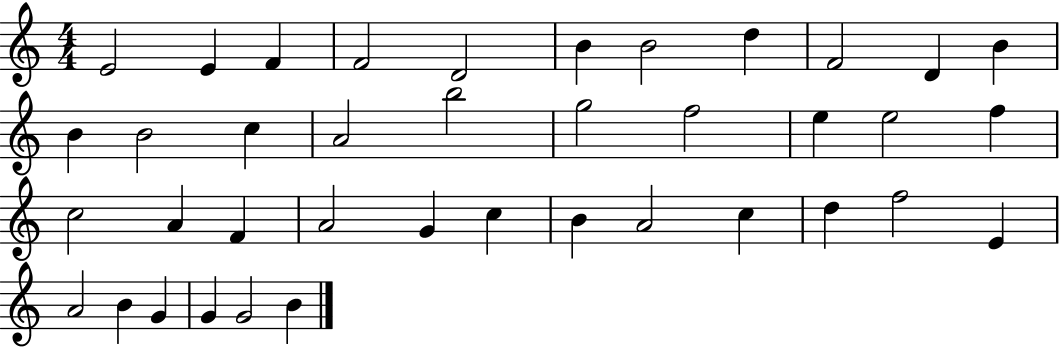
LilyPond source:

{
  \clef treble
  \numericTimeSignature
  \time 4/4
  \key c \major
  e'2 e'4 f'4 | f'2 d'2 | b'4 b'2 d''4 | f'2 d'4 b'4 | \break b'4 b'2 c''4 | a'2 b''2 | g''2 f''2 | e''4 e''2 f''4 | \break c''2 a'4 f'4 | a'2 g'4 c''4 | b'4 a'2 c''4 | d''4 f''2 e'4 | \break a'2 b'4 g'4 | g'4 g'2 b'4 | \bar "|."
}